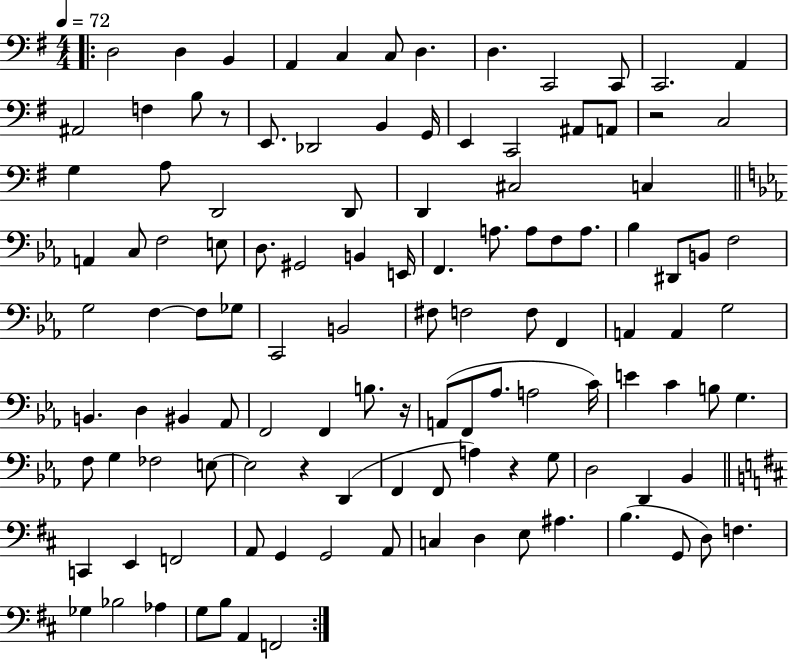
X:1
T:
M:4/4
L:1/8
Q:1/4=72
K:G clef=bass
|: D,4 D,2 B,,2 | A,,2 C,2 C, D,3 | D,3 C,,4 C,, | C,,6 A,,2 |
^A,,4 =F,2 B, z | E,,3/2 _D,,4 B,,2 G,,/2 | E,,2 C,,4 ^A,, =A,, | z4 C,4 |
G,2 A, D,,4 D,, | D,,2 ^C,4 =C,2 ||
K:Eb clef=bass
=A,,2 C, F,4 =E, | D,3/2 ^G,,4 =B,,2 =E,,/2 | F,,3 =A,3/2 =A, F, =A,3/2 | B,2 ^D,, =B,, F,4 |
G,4 F,2- F, _G, | C,,4 =B,,4 | ^F, =F,4 =F, =F,,2 | =A,,2 =A,,2 G,4 |
=B,,3 D,2 ^B,,2 A,, | F,,4 F,,2 =B,3/2 z/2 | (=A,, F,, _A,3/2 =A,4 C/2) | =E2 C2 =B, G,3 |
F, G,2 _F,4 =E,- | =E,4 z2 (D,,2 | F,,2 F,, =A,2) z2 G, | D,4 D,,2 B,,2 ||
K:D clef=bass
=C,,2 E,,2 =F,,4 | A,, G,,2 G,,4 A,, | =C,2 D,2 E, ^A,3 | (B,3 G,, D,) =F,3 |
_G,2 _B,4 _A,2 | G, B, A,,2 =F,,4 :|